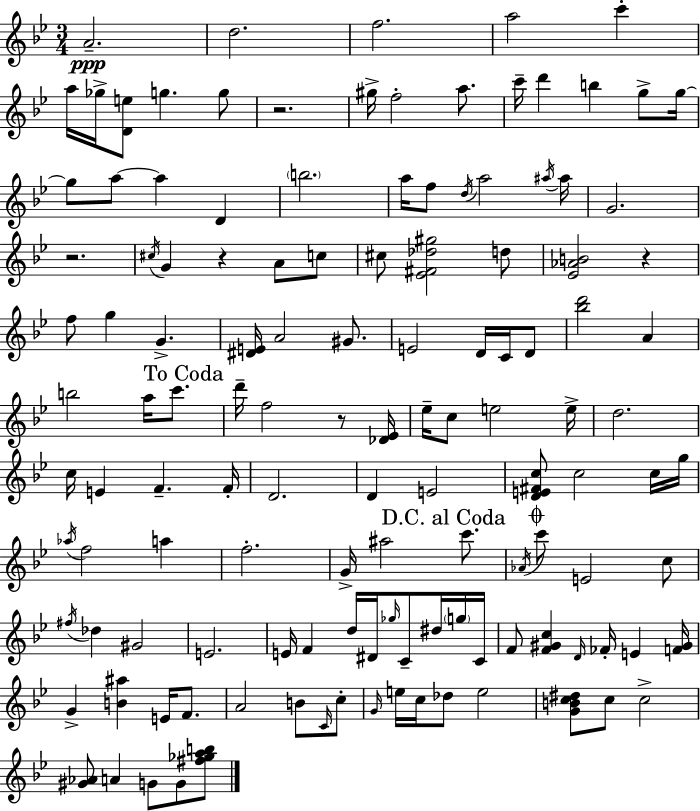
{
  \clef treble
  \numericTimeSignature
  \time 3/4
  \key g \minor
  a'2.--\ppp | d''2. | f''2. | a''2 c'''4-. | \break a''16 ges''16-> <d' e''>8 g''4. g''8 | r2. | gis''16-> f''2-. a''8. | c'''16-- d'''4 b''4 g''8-> g''16~ | \break g''8 a''8~ a''4 d'4 | \parenthesize b''2. | a''16 f''8 \acciaccatura { d''16 } a''2 \acciaccatura { ais''16 } ais''16 | g'2. | \break r2. | \acciaccatura { cis''16 } g'4 r4 a'8 c''8 | cis''8 <ees' fis' des'' gis''>2 d''8 | <ees' aes' b'>2 r4 | \break f''8 g''4 g'4.-> | <dis' e'>16 a'2 gis'8. | e'2 d'16 c'16 d'8 | <bes'' d'''>2 a'4 | \break b''2 a''16 c'''8. | \once \override Score.RehearsalMark.break-visibility = #begin-of-line-invisible \once \override Score.RehearsalMark.self-alignment-X = #RIGHT \mark "To Coda" d'''16-- f''2 r8 <des' ees'>16 | ees''16-- c''8 e''2 e''16-> | d''2. | \break c''16 e'4 f'4.-- f'16-. | d'2. | d'4 e'2 | <d' e' fis' c''>8 c''2 c''16 g''16 | \break \acciaccatura { aes''16 } f''2 a''4 | f''2.-. | g'16-> ais''2 c'''8. | \once \override Score.RehearsalMark.break-visibility = #begin-of-line-invisible \once \override Score.RehearsalMark.self-alignment-X = #RIGHT \mark "D.C. al Coda" \acciaccatura { aes'16 } <>^\markup { \musicglyph "scripts.coda" } c'''8 e'2 c''8 | \break \acciaccatura { fis''16 } des''4 gis'2 | e'2. | e'16 f'4 d''16 dis'16 \grace { ges''16 } c'8-- dis''16 \parenthesize g''16 c'16 | f'8 <f' gis' c''>4 \grace { d'16 } fes'16-. e'4 <f' gis'>16 | \break g'4-> <b' ais''>4 e'16 f'8. | a'2 b'8 \grace { c'16 } c''8-. | \grace { g'16 } e''16 c''16 des''8 e''2 | <g' b' c'' dis''>8 c''8 c''2-> | \break <gis' aes'>8 a'4 g'8 g'8 <fis'' ges'' a'' b''>8 | \bar "|."
}